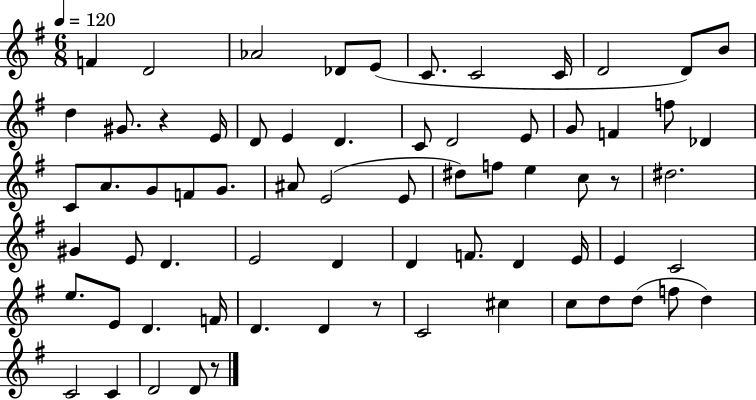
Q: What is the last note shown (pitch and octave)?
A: D4